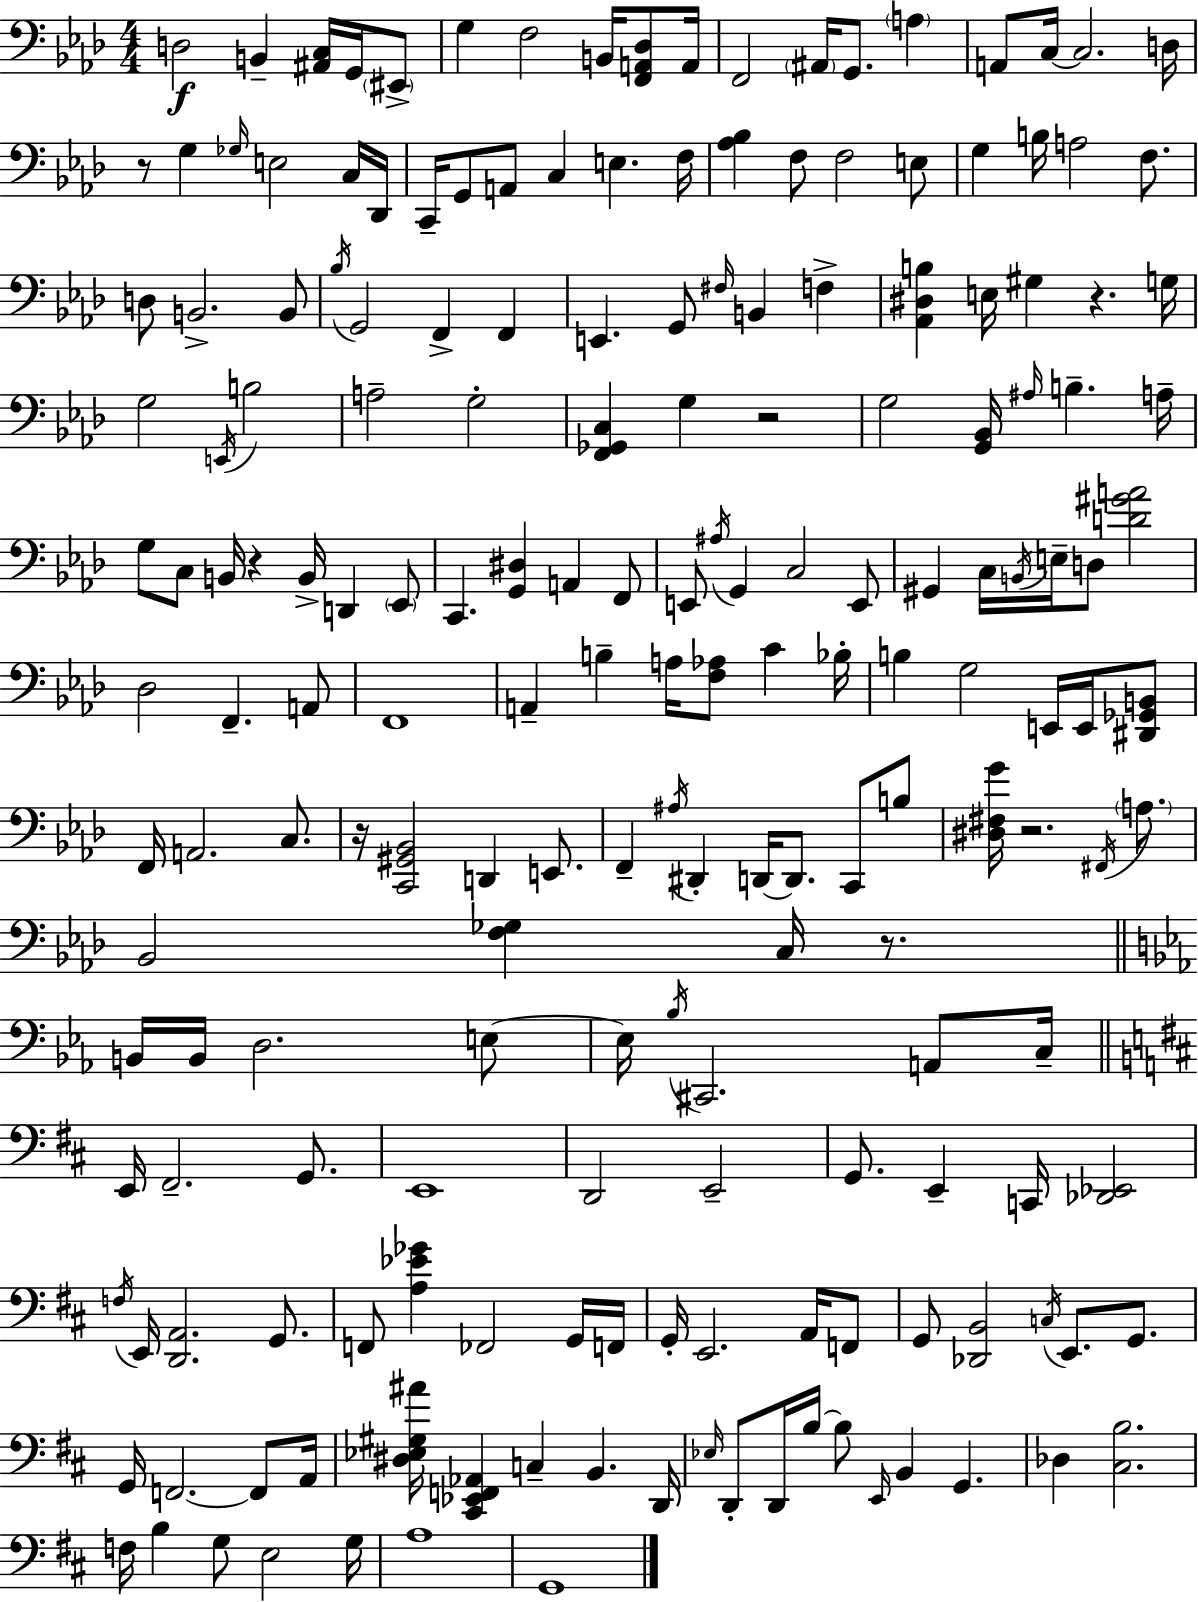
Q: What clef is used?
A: bass